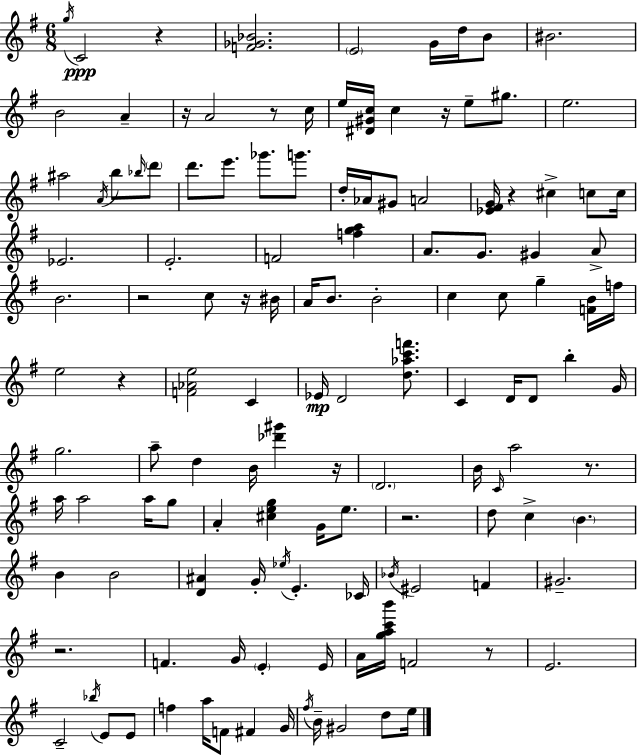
{
  \clef treble
  \numericTimeSignature
  \time 6/8
  \key e \minor
  \acciaccatura { g''16 }\ppp c'2 r4 | <f' ges' bes'>2. | \parenthesize e'2 g'16 d''16 b'8 | bis'2. | \break b'2 a'4-- | r16 a'2 r8 c''16 | e''16 <dis' gis' c''>16 c''4 r16 e''8-- gis''8. | e''2. | \break ais''2 \acciaccatura { a'16 } b''8 \grace { bes''16 } \parenthesize d'''8 | d'''8. e'''8. ges'''8. g'''8. | d''16-. aes'16 gis'8 a'2 | <ees' fis' g'>16 r4 cis''4-> c''8 c''16 | \break ees'2. | e'2.-. | f'2 <f'' g'' a''>4 | a'8. g'8. gis'4 a'8-> | \break b'2. | r2 c''8 r16 bis'16 | a'16 b'8. b'2-. | c''4 c''8 g''4-- <f' b'>16 f''16 | \break e''2 r4 | <f' aes' e''>2 c'4 | ees'16\mp d'2 <d'' aes'' c''' f'''>8. | c'4 d'16 d'8 b''4-. g'16 | \break g''2. | a''8-- d''4 b'16 <des''' gis'''>4 r16 | \parenthesize d'2. | b'16 \grace { c'16 } a''2 r8. | \break a''16 a''2 a''16 g''8 | a'4-. <cis'' e'' g''>4 g'16 e''8. | r2. | d''8 c''4-> \parenthesize b'4. | \break b'4 b'2 | <d' ais'>4 g'16-. \acciaccatura { ees''16 } e'4.-. ces'16 | \acciaccatura { bes'16 } eis'2 f'4 | gis'2.-- | \break r2. | f'4. g'16 \parenthesize e'4-. e'16 | a'16 <g'' a'' c''' b'''>16 f'2 r8 | e'2. | \break c'2-- \acciaccatura { bes''16 } e'8 e'8 | f''4 a''16 f'8 fis'4 g'16 | \acciaccatura { fis''16 } b'16-- gis'2 d''8 e''16 | \bar "|."
}